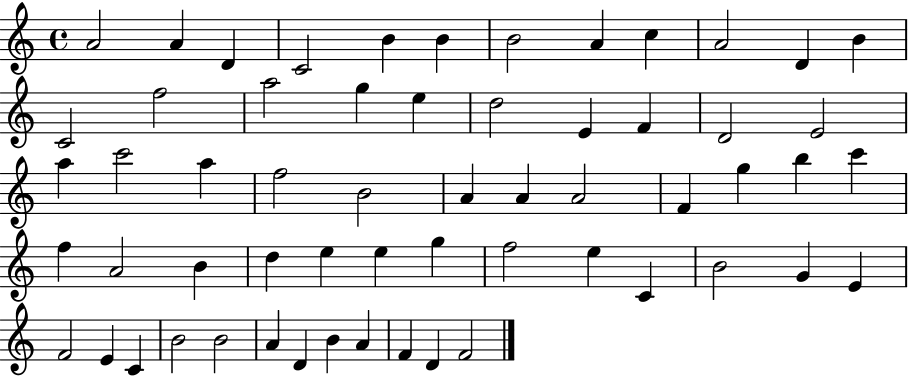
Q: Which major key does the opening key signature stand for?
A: C major